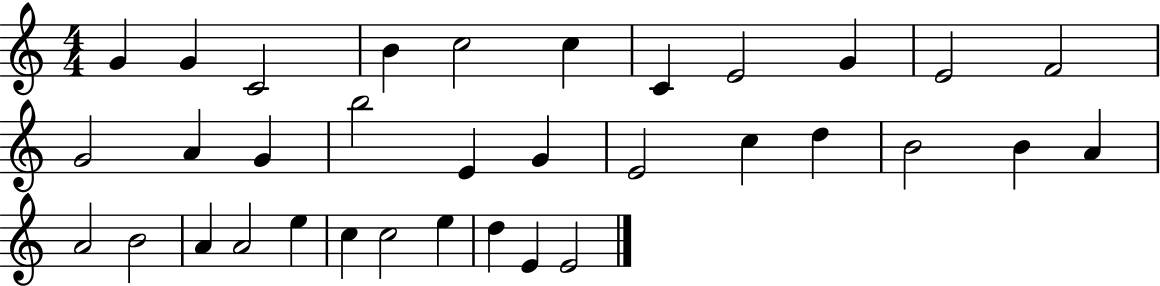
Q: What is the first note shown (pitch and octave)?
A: G4